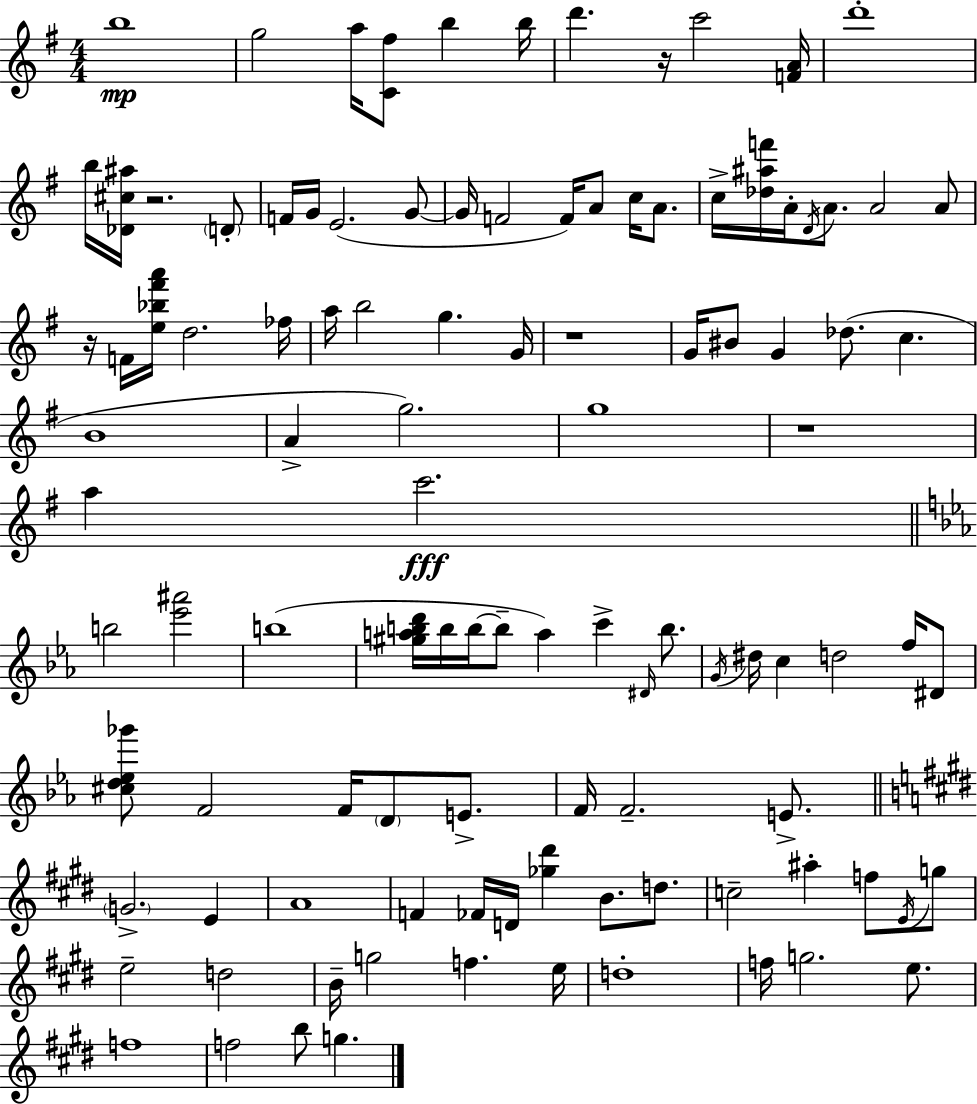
B5/w G5/h A5/s [C4,F#5]/e B5/q B5/s D6/q. R/s C6/h [F4,A4]/s D6/w B5/s [Db4,C#5,A#5]/s R/h. D4/e F4/s G4/s E4/h. G4/e G4/s F4/h F4/s A4/e C5/s A4/e. C5/s [Db5,A#5,F6]/s A4/s {D4/s} A4/e. A4/h A4/e R/s F4/s [E5,Bb5,F#6,A6]/s D5/h. Fb5/s A5/s B5/h G5/q. G4/s R/w G4/s B#4/e G4/q Db5/e. C5/q. B4/w A4/q G5/h. G5/w R/w A5/q C6/h. B5/h [Eb6,A#6]/h B5/w [G#5,A5,B5,D6]/s B5/s B5/s B5/e A5/q C6/q {D#4/s} B5/e. {G4/s} D#5/s C5/q D5/h F5/s D#4/e [C#5,D5,Eb5,Gb6]/e F4/h F4/s D4/e E4/e. F4/s F4/h. E4/e. G4/h. E4/q A4/w F4/q Fb4/s D4/s [Gb5,D#6]/q B4/e. D5/e. C5/h A#5/q F5/e {E4/s} G5/e E5/h D5/h B4/s G5/h F5/q. E5/s D5/w F5/s G5/h. E5/e. F5/w F5/h B5/e G5/q.